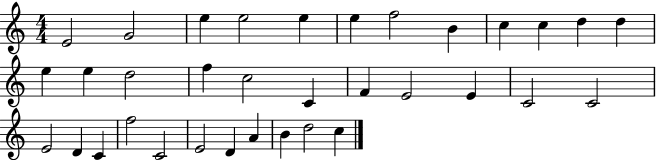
{
  \clef treble
  \numericTimeSignature
  \time 4/4
  \key c \major
  e'2 g'2 | e''4 e''2 e''4 | e''4 f''2 b'4 | c''4 c''4 d''4 d''4 | \break e''4 e''4 d''2 | f''4 c''2 c'4 | f'4 e'2 e'4 | c'2 c'2 | \break e'2 d'4 c'4 | f''2 c'2 | e'2 d'4 a'4 | b'4 d''2 c''4 | \break \bar "|."
}